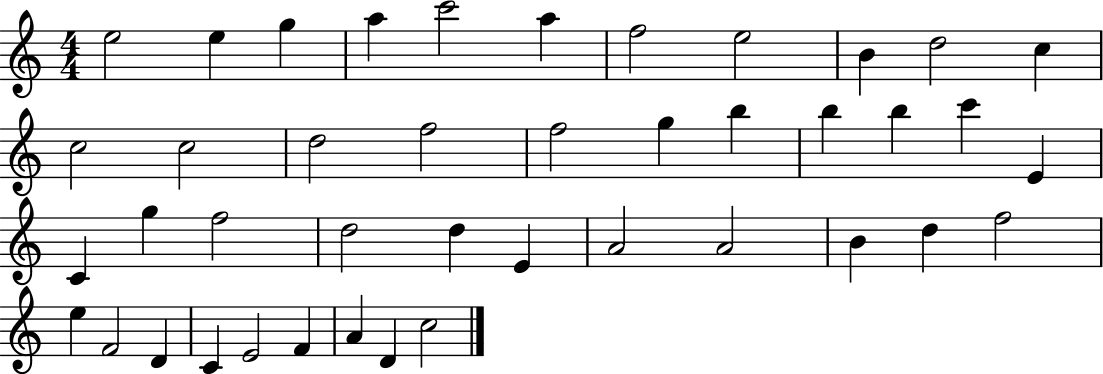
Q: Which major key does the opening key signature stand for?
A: C major